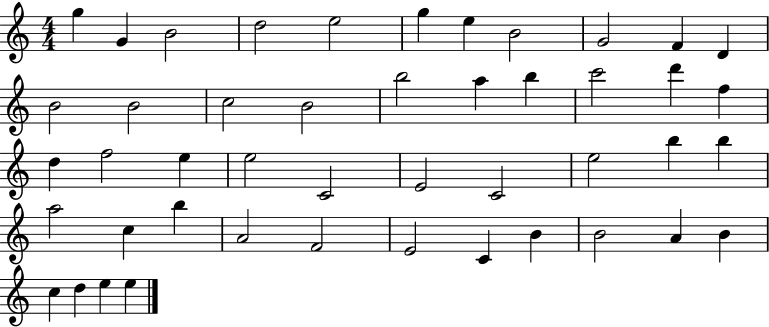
{
  \clef treble
  \numericTimeSignature
  \time 4/4
  \key c \major
  g''4 g'4 b'2 | d''2 e''2 | g''4 e''4 b'2 | g'2 f'4 d'4 | \break b'2 b'2 | c''2 b'2 | b''2 a''4 b''4 | c'''2 d'''4 f''4 | \break d''4 f''2 e''4 | e''2 c'2 | e'2 c'2 | e''2 b''4 b''4 | \break a''2 c''4 b''4 | a'2 f'2 | e'2 c'4 b'4 | b'2 a'4 b'4 | \break c''4 d''4 e''4 e''4 | \bar "|."
}